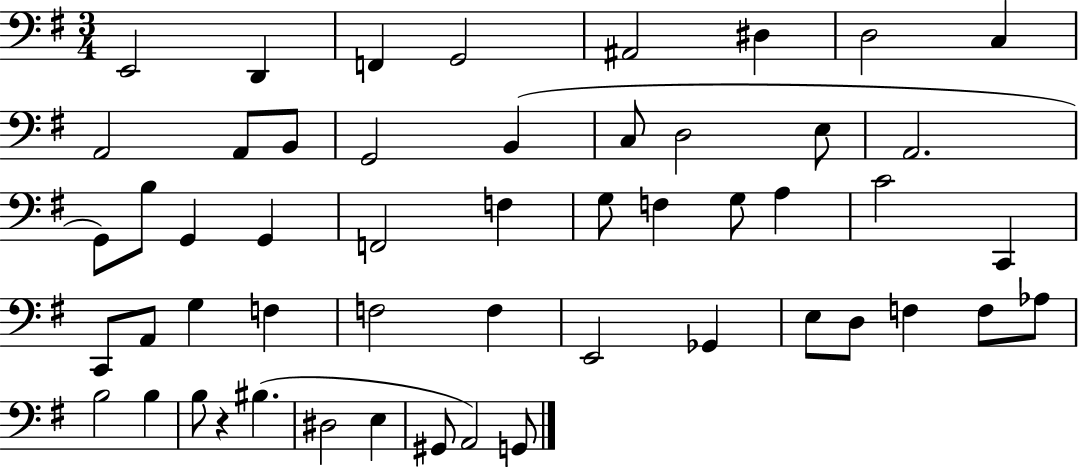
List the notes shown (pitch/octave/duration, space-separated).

E2/h D2/q F2/q G2/h A#2/h D#3/q D3/h C3/q A2/h A2/e B2/e G2/h B2/q C3/e D3/h E3/e A2/h. G2/e B3/e G2/q G2/q F2/h F3/q G3/e F3/q G3/e A3/q C4/h C2/q C2/e A2/e G3/q F3/q F3/h F3/q E2/h Gb2/q E3/e D3/e F3/q F3/e Ab3/e B3/h B3/q B3/e R/q B#3/q. D#3/h E3/q G#2/e A2/h G2/e